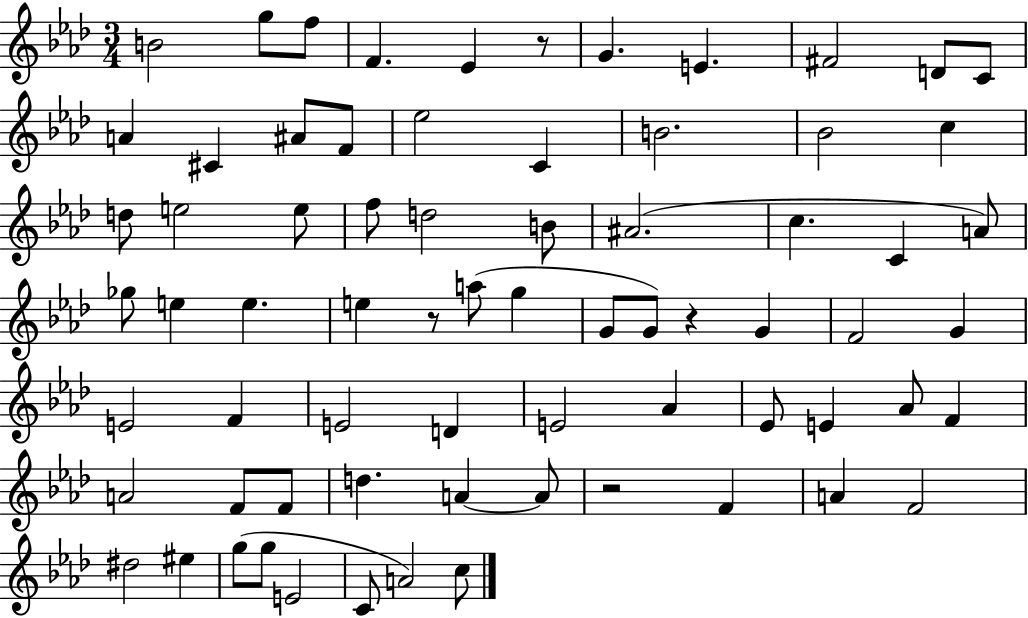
B4/h G5/e F5/e F4/q. Eb4/q R/e G4/q. E4/q. F#4/h D4/e C4/e A4/q C#4/q A#4/e F4/e Eb5/h C4/q B4/h. Bb4/h C5/q D5/e E5/h E5/e F5/e D5/h B4/e A#4/h. C5/q. C4/q A4/e Gb5/e E5/q E5/q. E5/q R/e A5/e G5/q G4/e G4/e R/q G4/q F4/h G4/q E4/h F4/q E4/h D4/q E4/h Ab4/q Eb4/e E4/q Ab4/e F4/q A4/h F4/e F4/e D5/q. A4/q A4/e R/h F4/q A4/q F4/h D#5/h E#5/q G5/e G5/e E4/h C4/e A4/h C5/e